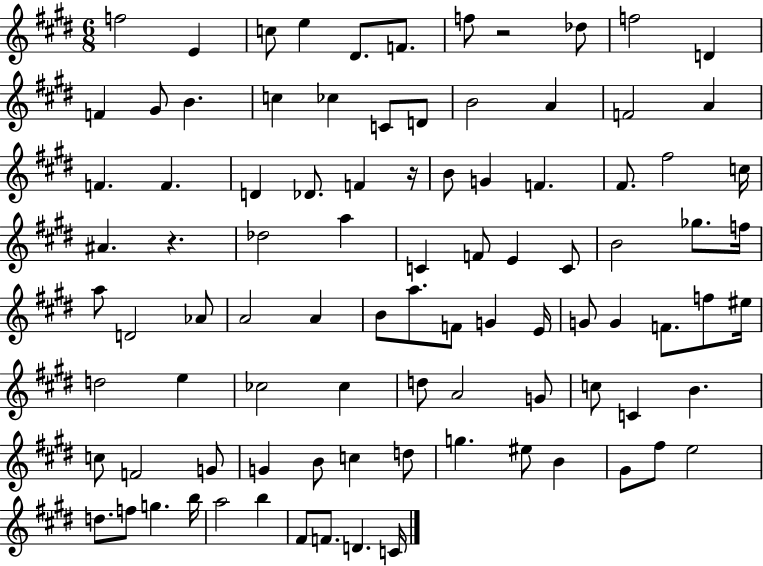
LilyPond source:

{
  \clef treble
  \numericTimeSignature
  \time 6/8
  \key e \major
  f''2 e'4 | c''8 e''4 dis'8. f'8. | f''8 r2 des''8 | f''2 d'4 | \break f'4 gis'8 b'4. | c''4 ces''4 c'8 d'8 | b'2 a'4 | f'2 a'4 | \break f'4. f'4. | d'4 des'8. f'4 r16 | b'8 g'4 f'4. | fis'8. fis''2 c''16 | \break ais'4. r4. | des''2 a''4 | c'4 f'8 e'4 c'8 | b'2 ges''8. f''16 | \break a''8 d'2 aes'8 | a'2 a'4 | b'8 a''8. f'8 g'4 e'16 | g'8 g'4 f'8. f''8 eis''16 | \break d''2 e''4 | ces''2 ces''4 | d''8 a'2 g'8 | c''8 c'4 b'4. | \break c''8 f'2 g'8 | g'4 b'8 c''4 d''8 | g''4. eis''8 b'4 | gis'8 fis''8 e''2 | \break d''8. f''8 g''4. b''16 | a''2 b''4 | fis'8 f'8. d'4. c'16 | \bar "|."
}